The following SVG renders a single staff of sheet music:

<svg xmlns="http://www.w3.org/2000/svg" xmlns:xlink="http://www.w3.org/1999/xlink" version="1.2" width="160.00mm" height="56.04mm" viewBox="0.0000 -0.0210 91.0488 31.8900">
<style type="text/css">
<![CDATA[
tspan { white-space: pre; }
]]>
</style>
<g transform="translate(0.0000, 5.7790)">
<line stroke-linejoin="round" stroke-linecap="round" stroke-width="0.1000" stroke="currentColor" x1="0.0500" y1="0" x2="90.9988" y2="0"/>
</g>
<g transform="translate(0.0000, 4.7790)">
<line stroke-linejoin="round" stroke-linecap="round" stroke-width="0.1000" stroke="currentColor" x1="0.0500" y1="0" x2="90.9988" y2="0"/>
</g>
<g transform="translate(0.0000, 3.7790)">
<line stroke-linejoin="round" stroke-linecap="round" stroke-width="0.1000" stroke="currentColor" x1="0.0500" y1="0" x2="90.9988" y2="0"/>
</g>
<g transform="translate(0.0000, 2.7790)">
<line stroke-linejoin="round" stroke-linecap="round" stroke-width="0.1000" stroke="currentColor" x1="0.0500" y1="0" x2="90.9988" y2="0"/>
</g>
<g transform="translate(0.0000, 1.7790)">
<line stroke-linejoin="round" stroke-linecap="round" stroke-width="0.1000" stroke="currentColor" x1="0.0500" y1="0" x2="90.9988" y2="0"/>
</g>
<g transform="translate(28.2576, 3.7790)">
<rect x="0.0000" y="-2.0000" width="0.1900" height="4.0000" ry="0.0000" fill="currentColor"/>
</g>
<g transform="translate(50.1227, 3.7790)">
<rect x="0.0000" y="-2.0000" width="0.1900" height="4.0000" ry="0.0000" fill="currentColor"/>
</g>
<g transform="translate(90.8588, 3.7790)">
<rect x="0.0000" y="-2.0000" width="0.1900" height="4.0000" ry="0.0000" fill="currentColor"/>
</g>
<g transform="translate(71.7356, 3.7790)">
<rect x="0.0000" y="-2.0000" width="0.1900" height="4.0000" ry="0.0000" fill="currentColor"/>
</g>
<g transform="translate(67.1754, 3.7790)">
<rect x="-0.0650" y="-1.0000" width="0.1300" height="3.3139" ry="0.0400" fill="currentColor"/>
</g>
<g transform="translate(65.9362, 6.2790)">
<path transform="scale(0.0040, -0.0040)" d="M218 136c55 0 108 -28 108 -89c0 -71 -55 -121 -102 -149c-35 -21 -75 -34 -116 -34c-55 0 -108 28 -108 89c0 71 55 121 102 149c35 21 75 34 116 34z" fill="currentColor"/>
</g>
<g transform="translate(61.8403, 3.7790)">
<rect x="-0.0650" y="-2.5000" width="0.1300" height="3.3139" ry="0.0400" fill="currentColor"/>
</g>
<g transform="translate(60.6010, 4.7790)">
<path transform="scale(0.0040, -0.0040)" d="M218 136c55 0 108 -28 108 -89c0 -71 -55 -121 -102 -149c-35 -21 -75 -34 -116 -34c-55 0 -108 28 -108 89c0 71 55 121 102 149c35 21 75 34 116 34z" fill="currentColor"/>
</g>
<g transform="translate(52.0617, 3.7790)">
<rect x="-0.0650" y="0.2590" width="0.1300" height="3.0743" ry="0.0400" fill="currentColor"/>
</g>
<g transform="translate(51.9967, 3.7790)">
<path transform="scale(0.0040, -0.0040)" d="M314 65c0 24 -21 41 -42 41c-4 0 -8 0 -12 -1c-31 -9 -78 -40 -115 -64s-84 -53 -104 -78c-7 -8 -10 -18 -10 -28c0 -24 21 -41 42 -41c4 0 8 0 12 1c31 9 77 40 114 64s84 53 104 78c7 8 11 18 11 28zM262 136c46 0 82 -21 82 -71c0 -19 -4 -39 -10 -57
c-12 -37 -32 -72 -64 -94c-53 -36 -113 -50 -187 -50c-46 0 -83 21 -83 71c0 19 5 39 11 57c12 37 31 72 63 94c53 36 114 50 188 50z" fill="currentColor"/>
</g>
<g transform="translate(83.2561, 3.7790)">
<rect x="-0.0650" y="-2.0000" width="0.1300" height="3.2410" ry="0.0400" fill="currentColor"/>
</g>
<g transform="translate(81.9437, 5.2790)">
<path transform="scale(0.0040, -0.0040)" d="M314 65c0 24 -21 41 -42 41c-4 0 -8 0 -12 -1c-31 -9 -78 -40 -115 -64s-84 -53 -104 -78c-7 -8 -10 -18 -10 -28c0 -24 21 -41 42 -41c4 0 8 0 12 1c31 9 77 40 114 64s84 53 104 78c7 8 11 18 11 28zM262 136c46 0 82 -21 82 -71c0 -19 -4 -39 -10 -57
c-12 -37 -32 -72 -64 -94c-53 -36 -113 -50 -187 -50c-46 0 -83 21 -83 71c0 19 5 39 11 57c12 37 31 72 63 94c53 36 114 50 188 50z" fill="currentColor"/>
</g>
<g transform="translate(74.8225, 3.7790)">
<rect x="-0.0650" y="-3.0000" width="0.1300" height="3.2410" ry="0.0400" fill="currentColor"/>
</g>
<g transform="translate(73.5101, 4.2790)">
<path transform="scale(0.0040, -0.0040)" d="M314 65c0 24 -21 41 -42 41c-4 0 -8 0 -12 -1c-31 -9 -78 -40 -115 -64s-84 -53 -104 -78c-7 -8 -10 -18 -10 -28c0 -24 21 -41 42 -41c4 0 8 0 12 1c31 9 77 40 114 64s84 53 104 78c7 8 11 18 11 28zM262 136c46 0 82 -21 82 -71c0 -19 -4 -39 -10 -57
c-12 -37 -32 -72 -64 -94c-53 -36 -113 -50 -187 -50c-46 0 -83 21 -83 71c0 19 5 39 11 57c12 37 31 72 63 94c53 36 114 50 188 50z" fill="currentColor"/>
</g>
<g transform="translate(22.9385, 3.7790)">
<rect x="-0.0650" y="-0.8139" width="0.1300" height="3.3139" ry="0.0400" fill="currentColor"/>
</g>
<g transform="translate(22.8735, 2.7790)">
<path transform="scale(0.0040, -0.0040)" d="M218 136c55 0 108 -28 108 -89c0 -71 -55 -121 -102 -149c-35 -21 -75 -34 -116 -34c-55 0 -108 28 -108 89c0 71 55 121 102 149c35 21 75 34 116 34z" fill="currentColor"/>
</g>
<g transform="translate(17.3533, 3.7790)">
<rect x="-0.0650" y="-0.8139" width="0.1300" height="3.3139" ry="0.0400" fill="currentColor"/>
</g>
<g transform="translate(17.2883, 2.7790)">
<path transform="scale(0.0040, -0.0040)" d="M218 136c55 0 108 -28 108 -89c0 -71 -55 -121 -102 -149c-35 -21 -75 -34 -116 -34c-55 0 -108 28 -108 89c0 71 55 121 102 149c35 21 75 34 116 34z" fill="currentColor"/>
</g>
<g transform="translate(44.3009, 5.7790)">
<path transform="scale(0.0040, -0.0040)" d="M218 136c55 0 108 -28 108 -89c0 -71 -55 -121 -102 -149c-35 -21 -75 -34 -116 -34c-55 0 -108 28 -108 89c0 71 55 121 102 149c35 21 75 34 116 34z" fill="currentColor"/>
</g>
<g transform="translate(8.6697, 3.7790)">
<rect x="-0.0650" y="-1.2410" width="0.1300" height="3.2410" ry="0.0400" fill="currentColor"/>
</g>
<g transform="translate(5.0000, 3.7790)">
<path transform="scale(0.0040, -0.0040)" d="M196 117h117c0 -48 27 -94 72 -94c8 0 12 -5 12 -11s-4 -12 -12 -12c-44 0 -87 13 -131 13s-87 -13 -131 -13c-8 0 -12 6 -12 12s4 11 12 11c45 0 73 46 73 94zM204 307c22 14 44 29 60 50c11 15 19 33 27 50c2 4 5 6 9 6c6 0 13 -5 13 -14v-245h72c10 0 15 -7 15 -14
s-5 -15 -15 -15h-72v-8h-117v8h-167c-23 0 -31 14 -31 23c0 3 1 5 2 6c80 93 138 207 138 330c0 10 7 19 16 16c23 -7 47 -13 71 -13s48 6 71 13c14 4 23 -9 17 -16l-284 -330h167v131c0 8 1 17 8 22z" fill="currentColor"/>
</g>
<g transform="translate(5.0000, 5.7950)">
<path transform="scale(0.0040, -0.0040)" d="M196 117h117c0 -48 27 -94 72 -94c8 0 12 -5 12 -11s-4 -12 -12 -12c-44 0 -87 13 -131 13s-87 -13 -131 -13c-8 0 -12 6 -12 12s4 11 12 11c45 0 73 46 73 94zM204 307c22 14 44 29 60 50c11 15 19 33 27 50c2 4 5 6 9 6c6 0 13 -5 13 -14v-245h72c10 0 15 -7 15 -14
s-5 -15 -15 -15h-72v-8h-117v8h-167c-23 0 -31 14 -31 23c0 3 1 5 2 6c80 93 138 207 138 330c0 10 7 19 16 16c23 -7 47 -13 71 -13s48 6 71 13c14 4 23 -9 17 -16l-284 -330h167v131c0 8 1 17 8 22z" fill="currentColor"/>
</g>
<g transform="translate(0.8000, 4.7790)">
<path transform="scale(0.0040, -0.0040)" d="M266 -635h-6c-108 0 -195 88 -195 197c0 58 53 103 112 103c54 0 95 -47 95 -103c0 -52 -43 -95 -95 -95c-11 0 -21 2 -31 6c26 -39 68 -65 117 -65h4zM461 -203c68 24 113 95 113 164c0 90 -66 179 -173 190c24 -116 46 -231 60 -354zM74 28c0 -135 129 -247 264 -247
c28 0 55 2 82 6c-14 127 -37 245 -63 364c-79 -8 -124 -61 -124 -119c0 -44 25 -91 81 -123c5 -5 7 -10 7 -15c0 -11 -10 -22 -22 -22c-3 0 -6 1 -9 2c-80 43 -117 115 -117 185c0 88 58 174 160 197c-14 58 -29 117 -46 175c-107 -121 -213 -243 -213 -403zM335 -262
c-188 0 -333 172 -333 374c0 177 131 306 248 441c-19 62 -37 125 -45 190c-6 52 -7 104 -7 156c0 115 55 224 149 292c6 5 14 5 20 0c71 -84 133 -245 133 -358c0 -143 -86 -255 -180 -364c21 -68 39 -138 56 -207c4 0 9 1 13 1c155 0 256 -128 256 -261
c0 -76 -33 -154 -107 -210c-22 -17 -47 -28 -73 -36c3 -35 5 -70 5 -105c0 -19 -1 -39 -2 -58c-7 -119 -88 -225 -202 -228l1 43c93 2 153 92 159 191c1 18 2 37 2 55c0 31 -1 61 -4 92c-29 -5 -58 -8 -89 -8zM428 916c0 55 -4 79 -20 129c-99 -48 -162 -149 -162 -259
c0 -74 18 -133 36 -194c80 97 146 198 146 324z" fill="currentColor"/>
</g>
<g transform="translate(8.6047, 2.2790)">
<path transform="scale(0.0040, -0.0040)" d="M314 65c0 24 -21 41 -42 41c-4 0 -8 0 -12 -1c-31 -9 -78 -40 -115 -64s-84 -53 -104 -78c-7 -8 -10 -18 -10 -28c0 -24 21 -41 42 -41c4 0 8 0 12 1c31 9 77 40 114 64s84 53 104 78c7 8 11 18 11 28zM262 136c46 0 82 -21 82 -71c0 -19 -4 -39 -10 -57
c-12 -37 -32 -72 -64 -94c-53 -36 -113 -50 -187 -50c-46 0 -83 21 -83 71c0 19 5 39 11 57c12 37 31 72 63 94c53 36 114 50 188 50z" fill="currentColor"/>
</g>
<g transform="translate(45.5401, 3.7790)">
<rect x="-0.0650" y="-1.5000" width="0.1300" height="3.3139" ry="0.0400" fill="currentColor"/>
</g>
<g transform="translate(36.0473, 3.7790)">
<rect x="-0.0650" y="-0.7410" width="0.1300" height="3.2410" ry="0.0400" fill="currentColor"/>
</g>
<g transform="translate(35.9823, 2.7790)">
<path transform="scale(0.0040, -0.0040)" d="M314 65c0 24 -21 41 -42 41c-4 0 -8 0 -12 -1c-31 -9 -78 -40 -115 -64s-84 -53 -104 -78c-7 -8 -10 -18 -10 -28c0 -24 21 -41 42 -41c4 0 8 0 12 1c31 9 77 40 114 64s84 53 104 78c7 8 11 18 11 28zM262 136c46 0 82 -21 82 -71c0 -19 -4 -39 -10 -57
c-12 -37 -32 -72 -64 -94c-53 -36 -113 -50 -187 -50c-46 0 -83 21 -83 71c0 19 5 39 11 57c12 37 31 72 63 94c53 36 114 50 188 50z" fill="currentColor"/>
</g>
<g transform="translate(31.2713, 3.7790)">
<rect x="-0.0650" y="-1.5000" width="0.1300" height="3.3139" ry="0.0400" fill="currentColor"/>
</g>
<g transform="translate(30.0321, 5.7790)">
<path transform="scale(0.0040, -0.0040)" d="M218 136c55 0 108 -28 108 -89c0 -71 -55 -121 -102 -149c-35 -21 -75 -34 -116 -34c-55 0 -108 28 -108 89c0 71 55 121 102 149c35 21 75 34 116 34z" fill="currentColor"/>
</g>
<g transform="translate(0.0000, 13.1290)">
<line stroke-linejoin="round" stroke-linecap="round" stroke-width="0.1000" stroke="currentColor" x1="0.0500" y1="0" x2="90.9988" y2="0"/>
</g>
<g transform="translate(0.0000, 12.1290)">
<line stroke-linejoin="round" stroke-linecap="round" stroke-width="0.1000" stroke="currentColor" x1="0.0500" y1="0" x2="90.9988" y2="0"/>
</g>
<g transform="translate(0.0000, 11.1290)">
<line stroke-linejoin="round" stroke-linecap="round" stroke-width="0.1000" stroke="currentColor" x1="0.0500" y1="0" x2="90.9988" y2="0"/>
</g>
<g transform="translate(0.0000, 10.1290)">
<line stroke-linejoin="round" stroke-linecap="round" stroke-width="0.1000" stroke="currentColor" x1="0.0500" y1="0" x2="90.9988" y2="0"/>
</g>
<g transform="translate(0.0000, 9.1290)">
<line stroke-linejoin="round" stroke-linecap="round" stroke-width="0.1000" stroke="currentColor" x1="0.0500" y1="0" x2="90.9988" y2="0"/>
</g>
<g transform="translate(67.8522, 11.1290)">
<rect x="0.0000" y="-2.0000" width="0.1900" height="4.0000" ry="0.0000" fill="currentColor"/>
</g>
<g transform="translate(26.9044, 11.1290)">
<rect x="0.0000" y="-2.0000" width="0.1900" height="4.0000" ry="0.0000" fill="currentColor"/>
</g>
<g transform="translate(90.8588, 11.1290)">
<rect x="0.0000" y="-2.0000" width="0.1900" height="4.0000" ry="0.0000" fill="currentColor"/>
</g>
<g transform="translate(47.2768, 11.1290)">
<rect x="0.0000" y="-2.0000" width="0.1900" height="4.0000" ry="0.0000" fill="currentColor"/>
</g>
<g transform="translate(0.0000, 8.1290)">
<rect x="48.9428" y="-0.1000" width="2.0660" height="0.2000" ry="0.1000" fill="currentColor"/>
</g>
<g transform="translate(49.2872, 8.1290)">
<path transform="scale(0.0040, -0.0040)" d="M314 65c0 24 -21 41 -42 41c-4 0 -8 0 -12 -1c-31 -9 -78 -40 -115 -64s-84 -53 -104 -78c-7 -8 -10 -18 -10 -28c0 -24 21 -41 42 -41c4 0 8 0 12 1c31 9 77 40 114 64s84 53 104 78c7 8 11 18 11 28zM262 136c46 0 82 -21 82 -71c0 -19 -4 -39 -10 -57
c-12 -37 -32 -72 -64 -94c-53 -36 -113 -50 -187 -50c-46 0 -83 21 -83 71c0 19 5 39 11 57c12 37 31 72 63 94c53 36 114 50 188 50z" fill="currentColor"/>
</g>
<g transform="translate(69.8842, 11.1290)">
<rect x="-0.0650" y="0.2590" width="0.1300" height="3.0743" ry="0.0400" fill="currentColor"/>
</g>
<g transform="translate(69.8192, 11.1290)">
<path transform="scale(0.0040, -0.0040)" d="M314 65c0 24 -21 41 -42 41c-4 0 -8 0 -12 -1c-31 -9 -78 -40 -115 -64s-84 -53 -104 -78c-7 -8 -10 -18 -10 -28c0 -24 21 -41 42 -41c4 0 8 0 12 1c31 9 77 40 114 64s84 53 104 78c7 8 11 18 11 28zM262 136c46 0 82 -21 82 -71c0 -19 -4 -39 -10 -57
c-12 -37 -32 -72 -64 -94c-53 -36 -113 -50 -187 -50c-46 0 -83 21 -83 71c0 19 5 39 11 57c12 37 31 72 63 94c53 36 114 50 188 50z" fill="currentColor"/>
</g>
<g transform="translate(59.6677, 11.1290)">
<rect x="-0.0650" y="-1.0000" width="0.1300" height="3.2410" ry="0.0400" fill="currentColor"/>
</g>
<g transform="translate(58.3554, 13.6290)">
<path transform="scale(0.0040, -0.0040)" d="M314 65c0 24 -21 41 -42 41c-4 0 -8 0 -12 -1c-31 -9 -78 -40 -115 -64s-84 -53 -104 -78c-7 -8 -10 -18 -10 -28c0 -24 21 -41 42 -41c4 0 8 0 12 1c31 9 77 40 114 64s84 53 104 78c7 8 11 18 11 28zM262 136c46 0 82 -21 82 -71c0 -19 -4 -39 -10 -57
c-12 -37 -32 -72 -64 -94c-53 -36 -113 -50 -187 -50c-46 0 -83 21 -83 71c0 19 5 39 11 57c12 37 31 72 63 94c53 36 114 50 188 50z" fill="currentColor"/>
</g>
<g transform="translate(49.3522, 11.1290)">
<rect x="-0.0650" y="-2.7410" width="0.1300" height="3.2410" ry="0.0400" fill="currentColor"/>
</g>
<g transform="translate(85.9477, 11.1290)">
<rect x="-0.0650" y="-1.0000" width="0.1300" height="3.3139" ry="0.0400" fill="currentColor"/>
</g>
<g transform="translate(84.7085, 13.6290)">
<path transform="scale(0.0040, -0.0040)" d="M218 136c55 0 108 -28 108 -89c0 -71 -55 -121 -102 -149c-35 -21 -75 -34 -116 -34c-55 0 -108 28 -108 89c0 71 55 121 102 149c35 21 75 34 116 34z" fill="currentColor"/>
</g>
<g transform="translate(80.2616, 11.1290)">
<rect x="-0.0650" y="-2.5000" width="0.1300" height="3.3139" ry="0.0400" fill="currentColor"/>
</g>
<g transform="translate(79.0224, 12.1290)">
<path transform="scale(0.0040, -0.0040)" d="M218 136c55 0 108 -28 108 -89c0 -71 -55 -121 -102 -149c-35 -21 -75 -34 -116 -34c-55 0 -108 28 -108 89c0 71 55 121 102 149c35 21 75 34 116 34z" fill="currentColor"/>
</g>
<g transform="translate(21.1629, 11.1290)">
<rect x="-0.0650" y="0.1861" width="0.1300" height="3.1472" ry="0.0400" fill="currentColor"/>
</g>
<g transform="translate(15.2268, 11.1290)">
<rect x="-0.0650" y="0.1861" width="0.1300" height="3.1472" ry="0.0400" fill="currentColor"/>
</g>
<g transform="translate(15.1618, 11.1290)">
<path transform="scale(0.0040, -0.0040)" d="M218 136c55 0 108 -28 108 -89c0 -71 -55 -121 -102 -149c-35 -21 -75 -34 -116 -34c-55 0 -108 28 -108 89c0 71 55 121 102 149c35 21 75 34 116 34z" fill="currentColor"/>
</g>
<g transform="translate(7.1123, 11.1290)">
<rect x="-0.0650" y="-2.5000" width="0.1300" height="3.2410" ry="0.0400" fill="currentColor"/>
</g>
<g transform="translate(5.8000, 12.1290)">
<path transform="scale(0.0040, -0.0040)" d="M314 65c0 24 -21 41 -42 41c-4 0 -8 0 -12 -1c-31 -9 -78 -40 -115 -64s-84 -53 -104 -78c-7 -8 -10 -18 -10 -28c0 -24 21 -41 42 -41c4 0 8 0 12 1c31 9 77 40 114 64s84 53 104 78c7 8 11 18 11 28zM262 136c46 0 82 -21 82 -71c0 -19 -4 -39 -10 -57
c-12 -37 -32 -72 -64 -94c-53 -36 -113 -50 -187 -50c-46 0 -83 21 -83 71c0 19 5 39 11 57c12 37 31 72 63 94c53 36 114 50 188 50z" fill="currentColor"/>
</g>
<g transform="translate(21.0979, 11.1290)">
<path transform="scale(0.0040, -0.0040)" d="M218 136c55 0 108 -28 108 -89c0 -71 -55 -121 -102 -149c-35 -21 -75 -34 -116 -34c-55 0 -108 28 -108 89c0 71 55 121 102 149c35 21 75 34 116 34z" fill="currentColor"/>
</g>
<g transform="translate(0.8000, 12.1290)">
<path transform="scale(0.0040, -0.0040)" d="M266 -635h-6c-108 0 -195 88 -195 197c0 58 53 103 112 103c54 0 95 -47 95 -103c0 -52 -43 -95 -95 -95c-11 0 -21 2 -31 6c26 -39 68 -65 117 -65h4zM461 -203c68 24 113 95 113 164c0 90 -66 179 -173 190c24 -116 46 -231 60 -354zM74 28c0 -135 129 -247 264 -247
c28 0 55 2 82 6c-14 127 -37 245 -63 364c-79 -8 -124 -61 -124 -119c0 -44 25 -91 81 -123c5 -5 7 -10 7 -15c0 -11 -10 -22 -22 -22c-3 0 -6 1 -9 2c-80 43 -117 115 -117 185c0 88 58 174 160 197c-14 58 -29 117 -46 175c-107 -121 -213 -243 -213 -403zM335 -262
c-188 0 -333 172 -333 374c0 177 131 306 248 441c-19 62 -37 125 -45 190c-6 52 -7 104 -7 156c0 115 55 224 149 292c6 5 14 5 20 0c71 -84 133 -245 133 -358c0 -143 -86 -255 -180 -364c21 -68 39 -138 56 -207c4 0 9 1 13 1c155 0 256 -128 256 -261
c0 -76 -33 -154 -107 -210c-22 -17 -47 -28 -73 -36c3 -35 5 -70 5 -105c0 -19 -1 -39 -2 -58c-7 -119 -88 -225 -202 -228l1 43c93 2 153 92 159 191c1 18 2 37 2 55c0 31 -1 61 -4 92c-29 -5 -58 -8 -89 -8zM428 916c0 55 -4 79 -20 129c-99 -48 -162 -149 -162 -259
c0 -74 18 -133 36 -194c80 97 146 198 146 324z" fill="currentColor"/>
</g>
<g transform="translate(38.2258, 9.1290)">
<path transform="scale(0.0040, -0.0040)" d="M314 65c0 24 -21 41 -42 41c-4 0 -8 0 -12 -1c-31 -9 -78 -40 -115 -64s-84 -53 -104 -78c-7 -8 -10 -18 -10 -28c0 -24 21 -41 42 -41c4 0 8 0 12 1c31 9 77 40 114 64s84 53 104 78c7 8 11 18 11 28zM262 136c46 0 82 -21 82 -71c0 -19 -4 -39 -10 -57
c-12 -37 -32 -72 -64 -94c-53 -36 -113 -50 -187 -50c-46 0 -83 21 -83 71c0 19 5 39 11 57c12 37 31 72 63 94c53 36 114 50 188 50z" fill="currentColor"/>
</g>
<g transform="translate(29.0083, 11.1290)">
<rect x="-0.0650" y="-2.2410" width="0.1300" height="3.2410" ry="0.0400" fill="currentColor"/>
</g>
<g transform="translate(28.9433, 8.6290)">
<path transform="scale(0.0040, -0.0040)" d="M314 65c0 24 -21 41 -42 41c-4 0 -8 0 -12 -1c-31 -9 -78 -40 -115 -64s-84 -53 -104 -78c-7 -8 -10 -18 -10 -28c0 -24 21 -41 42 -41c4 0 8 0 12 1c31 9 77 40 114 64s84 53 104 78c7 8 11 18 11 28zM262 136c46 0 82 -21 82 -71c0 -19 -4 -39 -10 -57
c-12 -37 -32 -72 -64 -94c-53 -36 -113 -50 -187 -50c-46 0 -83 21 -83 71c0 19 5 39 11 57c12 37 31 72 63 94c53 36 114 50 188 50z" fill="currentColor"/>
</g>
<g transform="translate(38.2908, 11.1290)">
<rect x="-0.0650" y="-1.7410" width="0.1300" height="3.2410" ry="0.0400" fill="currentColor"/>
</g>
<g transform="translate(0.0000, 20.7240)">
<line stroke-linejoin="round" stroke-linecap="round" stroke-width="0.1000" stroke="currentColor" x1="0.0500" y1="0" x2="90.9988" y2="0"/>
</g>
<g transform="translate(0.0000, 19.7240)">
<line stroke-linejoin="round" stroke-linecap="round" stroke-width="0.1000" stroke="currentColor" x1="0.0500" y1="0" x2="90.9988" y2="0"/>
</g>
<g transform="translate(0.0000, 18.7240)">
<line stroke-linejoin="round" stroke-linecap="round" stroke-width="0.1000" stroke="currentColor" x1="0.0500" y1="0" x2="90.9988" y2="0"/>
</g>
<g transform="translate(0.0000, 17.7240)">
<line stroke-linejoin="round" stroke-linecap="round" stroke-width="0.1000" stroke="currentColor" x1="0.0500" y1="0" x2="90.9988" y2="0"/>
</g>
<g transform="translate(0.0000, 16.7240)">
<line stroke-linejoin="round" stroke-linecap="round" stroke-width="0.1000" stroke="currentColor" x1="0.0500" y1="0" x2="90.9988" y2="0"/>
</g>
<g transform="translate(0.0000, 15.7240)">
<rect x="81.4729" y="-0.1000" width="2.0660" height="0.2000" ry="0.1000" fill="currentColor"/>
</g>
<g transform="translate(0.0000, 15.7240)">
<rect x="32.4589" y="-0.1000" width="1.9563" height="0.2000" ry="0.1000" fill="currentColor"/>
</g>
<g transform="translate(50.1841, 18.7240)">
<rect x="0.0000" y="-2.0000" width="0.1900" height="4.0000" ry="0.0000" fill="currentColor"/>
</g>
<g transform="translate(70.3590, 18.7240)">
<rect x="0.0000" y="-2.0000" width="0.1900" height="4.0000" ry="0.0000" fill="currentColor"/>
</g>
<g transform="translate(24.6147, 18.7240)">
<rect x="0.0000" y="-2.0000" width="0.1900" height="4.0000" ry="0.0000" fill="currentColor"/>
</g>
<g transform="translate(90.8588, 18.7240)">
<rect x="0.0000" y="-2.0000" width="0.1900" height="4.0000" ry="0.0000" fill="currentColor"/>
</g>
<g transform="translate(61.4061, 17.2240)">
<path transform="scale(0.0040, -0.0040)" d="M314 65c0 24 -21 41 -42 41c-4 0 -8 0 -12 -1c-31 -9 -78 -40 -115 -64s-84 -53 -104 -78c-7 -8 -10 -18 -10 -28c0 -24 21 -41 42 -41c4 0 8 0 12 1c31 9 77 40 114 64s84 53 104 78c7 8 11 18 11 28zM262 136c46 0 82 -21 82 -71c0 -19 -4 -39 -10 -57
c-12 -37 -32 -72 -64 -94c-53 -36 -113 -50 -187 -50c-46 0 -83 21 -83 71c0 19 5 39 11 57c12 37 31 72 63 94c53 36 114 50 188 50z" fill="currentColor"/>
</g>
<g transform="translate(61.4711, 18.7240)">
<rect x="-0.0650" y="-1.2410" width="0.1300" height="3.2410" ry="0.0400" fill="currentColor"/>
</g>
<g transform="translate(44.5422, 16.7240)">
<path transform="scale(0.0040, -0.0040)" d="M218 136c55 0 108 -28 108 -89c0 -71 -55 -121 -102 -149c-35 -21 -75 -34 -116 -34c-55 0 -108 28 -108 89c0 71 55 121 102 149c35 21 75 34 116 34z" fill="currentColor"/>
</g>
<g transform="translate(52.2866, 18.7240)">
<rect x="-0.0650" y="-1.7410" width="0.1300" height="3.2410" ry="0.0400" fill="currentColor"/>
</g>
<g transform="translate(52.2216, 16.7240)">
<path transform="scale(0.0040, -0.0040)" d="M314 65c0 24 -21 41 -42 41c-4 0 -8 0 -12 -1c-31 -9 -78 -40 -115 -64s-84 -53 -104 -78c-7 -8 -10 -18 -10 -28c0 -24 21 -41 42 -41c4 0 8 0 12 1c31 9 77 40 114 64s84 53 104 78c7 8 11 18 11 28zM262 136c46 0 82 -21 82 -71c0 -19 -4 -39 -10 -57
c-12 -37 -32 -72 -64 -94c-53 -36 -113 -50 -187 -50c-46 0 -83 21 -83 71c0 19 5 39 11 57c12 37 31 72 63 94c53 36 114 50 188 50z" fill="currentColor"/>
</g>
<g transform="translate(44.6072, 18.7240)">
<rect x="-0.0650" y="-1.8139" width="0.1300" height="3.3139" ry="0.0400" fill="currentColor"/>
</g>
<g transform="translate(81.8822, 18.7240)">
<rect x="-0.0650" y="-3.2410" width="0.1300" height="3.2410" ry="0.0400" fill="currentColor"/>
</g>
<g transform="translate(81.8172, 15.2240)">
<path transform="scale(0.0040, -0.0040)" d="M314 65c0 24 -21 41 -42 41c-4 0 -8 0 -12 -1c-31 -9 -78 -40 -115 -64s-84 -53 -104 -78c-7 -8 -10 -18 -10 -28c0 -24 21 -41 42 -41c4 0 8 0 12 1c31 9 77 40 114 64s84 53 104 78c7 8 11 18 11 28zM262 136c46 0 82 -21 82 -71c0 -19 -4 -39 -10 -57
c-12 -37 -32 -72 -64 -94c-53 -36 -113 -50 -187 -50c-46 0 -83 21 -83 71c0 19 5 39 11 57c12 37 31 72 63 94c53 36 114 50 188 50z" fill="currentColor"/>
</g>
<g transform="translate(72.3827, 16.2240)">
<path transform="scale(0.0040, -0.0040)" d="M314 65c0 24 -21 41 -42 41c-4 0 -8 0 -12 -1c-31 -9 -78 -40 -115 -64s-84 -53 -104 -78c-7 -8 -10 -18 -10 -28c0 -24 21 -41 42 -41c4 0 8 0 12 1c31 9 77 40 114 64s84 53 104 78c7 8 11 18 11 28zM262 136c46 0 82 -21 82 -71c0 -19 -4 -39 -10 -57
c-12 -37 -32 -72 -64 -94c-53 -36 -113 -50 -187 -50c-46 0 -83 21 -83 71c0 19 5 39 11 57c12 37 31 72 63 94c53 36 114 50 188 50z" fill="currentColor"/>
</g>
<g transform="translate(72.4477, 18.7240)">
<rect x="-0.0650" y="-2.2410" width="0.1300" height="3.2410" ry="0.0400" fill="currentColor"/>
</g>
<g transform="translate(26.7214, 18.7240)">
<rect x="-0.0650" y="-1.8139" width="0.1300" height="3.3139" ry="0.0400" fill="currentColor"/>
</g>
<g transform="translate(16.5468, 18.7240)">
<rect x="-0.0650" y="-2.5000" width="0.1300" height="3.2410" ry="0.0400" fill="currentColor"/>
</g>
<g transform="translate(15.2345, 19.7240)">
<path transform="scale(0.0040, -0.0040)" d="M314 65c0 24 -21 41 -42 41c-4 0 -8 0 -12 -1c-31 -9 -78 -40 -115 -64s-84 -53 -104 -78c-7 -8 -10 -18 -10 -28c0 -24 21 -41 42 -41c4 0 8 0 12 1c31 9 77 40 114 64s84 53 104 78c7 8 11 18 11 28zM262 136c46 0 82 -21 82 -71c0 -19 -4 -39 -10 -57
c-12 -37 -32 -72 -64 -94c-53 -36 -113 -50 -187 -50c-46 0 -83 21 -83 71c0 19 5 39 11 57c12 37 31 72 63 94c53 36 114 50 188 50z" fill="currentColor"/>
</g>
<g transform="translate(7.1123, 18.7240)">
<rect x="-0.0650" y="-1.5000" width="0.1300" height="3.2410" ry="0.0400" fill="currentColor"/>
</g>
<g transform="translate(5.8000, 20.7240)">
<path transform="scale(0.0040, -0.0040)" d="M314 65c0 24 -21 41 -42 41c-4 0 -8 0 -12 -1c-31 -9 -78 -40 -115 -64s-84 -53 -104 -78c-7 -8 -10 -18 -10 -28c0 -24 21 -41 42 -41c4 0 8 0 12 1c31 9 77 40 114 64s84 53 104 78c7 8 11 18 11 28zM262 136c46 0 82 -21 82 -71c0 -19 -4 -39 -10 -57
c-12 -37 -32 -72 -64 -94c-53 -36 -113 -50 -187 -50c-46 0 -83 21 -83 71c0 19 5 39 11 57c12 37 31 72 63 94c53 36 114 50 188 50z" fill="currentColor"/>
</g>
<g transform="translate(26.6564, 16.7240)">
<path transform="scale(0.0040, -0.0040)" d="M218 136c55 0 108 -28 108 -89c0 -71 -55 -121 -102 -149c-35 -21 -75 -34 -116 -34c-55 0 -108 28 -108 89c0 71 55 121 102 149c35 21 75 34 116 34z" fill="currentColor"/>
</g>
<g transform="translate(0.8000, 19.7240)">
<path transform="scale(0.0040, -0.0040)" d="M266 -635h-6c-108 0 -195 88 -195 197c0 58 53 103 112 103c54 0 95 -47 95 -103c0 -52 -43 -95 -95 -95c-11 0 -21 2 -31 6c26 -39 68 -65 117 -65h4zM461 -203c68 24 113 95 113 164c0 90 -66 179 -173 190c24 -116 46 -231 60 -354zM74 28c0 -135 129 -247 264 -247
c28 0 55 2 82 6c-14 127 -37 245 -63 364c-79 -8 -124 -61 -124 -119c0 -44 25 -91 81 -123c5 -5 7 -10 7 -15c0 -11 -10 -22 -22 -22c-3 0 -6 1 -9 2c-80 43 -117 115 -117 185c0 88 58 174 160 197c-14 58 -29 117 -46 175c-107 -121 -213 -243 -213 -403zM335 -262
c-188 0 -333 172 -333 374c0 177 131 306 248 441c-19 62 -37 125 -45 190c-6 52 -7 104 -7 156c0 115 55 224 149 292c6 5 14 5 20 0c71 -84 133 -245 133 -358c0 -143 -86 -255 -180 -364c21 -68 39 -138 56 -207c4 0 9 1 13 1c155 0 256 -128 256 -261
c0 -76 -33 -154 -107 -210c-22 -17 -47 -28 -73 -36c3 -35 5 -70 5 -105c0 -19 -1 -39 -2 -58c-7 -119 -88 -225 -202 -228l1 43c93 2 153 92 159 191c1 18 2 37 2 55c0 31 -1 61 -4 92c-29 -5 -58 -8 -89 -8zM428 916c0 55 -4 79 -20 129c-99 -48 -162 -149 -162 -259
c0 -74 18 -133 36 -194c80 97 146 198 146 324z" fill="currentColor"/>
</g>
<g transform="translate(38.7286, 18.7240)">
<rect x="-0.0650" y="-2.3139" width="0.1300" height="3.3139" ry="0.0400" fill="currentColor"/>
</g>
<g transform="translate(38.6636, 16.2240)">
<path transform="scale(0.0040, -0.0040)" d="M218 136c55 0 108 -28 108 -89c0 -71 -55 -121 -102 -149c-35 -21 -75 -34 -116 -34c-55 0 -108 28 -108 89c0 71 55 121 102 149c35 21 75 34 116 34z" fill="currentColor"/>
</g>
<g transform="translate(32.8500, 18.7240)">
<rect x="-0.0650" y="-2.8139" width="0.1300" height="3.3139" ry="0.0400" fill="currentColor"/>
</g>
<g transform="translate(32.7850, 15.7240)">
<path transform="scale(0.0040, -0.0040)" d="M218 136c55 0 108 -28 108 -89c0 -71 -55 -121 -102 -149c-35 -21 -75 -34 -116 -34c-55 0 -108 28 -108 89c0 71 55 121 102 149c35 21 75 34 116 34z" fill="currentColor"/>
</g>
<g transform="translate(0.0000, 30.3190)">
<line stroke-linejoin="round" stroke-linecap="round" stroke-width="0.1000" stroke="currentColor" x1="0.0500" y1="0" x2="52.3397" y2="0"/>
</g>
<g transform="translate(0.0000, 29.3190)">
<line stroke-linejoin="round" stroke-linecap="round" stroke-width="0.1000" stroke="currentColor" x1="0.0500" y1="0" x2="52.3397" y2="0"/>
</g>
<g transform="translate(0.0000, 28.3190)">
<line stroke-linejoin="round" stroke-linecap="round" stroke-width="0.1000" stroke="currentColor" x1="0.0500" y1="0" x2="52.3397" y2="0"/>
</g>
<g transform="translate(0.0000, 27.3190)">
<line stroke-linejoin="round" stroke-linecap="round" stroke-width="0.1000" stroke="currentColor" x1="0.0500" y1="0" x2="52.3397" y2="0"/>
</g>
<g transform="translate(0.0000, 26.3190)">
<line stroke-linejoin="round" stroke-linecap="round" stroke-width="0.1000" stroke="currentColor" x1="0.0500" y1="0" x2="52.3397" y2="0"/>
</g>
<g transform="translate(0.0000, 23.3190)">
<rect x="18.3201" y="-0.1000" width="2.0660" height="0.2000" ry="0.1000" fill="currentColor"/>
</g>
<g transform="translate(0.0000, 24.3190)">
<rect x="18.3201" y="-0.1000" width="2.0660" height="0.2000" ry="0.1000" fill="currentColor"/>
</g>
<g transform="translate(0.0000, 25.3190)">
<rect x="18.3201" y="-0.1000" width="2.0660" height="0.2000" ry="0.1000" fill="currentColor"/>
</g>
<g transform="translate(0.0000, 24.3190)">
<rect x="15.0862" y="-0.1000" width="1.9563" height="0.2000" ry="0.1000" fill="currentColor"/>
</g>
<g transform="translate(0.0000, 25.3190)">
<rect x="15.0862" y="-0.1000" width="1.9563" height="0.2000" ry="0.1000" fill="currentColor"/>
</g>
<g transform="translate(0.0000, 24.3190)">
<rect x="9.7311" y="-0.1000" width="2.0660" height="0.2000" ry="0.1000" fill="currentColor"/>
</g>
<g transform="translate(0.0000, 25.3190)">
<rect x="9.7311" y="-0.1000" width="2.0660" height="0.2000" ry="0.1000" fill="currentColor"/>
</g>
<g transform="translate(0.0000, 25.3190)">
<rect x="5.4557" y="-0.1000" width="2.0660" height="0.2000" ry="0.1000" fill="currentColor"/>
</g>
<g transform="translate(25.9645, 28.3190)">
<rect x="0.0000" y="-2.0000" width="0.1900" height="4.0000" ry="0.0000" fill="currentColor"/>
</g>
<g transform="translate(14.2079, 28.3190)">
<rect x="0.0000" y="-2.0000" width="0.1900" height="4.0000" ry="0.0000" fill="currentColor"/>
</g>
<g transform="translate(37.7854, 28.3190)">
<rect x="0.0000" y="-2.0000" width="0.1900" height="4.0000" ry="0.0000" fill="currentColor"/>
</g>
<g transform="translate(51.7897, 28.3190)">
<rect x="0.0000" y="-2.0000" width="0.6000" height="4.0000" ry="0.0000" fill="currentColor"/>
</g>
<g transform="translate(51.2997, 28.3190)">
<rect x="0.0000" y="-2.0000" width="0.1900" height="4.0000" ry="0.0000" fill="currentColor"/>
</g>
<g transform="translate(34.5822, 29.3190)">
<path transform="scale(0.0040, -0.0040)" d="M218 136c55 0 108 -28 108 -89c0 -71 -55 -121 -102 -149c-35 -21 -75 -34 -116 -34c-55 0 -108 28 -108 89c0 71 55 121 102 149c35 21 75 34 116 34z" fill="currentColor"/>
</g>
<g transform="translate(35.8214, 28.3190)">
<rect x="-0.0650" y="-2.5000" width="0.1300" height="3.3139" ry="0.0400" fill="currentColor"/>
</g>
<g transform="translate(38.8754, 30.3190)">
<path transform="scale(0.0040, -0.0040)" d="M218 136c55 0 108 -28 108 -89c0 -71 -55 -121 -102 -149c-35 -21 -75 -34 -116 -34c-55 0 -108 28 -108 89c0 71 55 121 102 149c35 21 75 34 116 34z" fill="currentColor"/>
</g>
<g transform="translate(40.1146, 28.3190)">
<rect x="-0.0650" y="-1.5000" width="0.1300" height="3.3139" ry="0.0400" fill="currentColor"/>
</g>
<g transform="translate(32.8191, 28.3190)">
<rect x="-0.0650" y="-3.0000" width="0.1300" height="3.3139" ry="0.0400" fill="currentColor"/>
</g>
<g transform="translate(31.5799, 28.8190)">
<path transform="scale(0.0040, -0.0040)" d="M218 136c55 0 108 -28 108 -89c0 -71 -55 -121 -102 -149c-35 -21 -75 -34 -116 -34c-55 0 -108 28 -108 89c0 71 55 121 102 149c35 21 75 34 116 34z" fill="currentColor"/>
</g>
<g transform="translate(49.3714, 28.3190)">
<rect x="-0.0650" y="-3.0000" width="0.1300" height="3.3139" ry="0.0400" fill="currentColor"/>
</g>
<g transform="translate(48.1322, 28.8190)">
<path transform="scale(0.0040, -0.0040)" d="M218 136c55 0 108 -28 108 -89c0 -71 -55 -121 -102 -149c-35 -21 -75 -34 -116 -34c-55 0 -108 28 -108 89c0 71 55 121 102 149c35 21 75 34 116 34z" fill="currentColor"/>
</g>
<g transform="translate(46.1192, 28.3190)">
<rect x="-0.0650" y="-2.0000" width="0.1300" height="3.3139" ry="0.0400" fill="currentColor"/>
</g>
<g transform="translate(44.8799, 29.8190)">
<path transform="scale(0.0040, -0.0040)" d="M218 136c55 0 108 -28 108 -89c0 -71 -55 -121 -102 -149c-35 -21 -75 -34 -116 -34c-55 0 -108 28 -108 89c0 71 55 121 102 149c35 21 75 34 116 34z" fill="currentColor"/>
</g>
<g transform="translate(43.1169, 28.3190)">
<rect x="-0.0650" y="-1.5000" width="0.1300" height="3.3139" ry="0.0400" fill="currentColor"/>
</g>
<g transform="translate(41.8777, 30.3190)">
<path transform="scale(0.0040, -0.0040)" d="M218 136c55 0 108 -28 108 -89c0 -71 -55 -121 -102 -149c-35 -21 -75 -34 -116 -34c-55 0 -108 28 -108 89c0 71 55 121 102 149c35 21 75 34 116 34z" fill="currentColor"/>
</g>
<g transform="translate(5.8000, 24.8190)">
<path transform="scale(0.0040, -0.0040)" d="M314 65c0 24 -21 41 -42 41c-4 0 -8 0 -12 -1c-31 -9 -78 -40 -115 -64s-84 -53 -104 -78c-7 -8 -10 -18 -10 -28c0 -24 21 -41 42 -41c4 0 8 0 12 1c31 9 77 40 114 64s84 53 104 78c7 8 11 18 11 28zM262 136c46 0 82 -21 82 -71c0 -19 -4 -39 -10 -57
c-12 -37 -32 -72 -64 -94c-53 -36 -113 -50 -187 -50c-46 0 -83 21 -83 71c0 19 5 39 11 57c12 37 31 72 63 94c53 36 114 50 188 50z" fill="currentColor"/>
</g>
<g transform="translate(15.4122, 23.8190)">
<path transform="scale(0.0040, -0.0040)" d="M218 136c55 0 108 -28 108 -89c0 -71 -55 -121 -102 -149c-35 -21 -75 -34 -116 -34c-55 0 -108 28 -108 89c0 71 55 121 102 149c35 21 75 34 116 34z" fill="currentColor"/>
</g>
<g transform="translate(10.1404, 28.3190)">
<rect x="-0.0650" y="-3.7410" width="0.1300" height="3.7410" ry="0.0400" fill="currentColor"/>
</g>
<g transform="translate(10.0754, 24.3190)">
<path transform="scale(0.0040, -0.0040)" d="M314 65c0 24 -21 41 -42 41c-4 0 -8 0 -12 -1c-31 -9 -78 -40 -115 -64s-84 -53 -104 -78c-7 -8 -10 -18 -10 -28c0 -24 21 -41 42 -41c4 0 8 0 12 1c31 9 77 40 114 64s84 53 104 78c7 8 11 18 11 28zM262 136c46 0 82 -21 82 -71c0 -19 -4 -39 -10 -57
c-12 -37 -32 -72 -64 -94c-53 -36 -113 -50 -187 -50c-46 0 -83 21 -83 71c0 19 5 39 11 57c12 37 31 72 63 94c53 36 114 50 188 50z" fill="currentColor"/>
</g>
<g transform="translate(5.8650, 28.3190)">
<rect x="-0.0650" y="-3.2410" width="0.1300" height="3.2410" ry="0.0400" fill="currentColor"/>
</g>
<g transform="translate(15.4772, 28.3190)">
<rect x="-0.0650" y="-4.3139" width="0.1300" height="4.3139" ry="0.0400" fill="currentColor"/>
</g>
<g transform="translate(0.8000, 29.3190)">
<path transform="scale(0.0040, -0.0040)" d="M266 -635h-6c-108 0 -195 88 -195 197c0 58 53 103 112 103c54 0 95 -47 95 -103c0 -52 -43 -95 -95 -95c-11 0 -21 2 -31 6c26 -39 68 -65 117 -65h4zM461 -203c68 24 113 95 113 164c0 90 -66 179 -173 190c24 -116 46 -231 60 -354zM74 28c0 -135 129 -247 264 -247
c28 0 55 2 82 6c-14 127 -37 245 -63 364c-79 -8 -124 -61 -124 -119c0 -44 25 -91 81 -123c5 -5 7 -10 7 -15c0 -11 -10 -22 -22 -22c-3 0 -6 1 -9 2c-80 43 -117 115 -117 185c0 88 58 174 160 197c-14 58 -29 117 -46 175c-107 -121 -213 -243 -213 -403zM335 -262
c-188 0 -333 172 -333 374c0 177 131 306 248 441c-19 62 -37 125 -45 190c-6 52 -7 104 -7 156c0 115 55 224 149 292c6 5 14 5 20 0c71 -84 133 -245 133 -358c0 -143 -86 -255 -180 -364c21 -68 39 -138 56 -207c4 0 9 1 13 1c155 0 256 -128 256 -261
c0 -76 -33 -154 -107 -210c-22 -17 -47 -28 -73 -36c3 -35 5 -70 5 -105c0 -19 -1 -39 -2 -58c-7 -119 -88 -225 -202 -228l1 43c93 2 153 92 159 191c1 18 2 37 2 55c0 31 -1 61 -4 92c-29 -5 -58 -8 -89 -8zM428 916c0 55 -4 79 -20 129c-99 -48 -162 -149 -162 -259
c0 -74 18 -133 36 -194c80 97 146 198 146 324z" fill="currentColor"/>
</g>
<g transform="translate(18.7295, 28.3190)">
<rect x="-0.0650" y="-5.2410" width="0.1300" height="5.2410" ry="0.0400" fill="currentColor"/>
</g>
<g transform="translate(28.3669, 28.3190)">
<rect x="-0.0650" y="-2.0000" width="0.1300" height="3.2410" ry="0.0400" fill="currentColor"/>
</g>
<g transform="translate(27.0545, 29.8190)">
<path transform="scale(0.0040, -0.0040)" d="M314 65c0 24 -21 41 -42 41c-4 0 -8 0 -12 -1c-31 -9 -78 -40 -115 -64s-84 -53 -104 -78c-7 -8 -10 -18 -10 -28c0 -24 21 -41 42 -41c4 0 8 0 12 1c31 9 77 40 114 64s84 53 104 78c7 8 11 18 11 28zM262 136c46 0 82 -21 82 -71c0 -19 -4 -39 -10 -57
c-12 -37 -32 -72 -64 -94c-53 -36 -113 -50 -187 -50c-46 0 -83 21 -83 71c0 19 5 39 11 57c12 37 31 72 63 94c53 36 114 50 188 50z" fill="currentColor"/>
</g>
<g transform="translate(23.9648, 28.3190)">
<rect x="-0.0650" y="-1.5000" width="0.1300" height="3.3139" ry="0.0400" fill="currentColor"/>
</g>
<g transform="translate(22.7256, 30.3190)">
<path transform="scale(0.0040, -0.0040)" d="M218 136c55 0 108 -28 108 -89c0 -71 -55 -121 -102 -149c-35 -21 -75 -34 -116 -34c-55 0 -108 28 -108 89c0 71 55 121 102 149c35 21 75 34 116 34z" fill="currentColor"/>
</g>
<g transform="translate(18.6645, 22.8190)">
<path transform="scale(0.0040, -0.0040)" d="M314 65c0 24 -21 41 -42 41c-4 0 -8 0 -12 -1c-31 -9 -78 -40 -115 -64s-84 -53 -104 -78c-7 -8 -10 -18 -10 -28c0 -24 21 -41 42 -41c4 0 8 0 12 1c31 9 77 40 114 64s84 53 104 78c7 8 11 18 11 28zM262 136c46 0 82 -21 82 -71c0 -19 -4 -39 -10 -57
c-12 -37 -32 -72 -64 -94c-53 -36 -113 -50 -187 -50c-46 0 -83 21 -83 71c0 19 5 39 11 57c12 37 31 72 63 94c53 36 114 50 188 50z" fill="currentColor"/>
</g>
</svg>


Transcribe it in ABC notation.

X:1
T:
M:4/4
L:1/8
K:C
e4 d2 d2 | E2 d4 E2 | B4 G2 D2 | A4 F4 |
G4 B2 B2 | g4 f4 | a4 D4 | B4 G2 D2 |
E4 G4 | f2 a2 g2 f2 | f4 e4 | g4 b4 |
b4 c'4 | d'2 f'4 E2 | F4 A2 G2 | E2 E2 F2 A2 |]